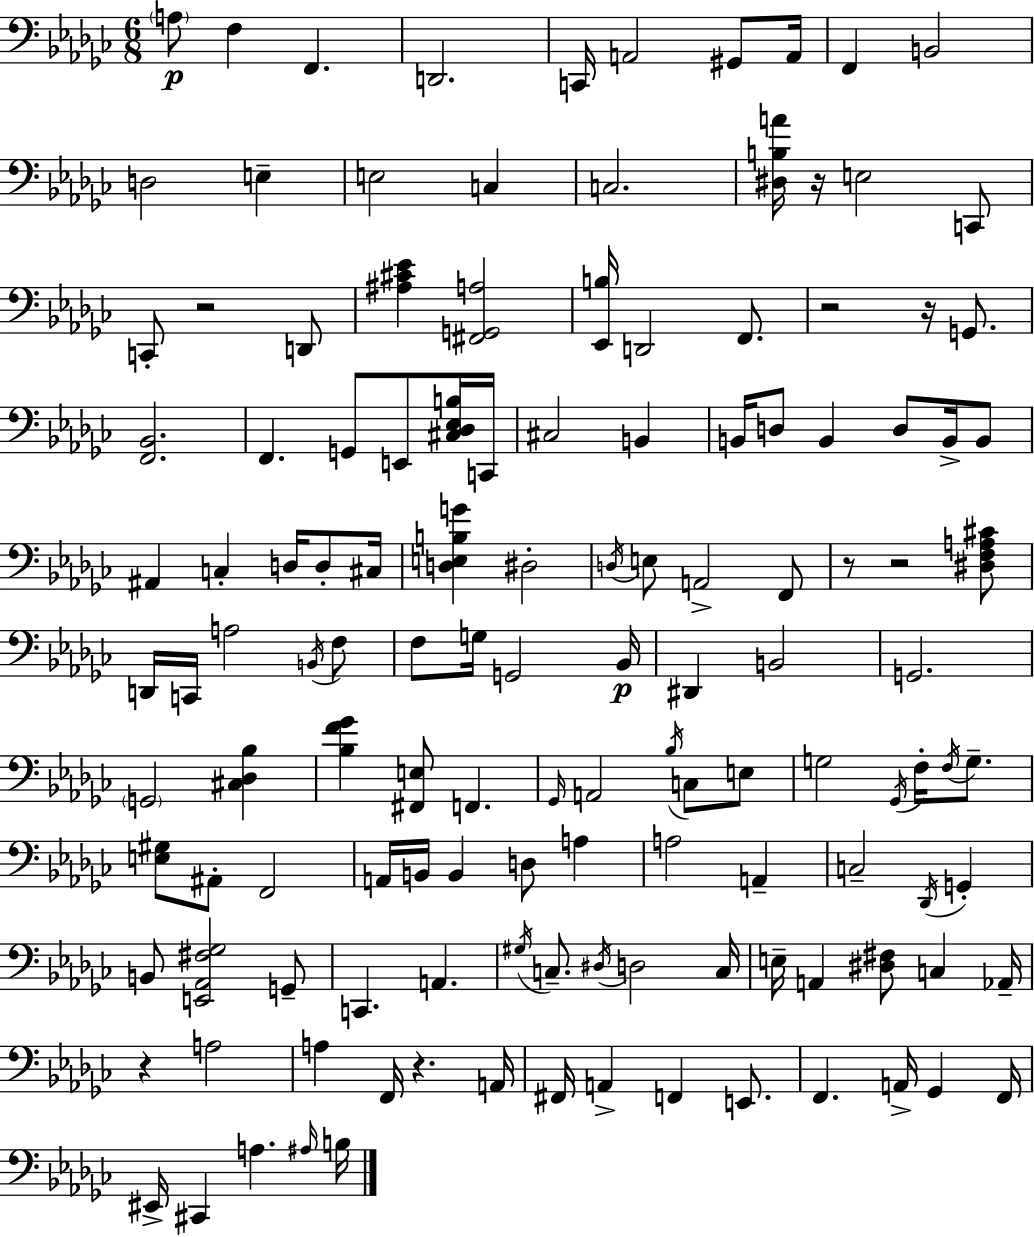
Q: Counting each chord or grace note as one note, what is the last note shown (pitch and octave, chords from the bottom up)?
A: B3